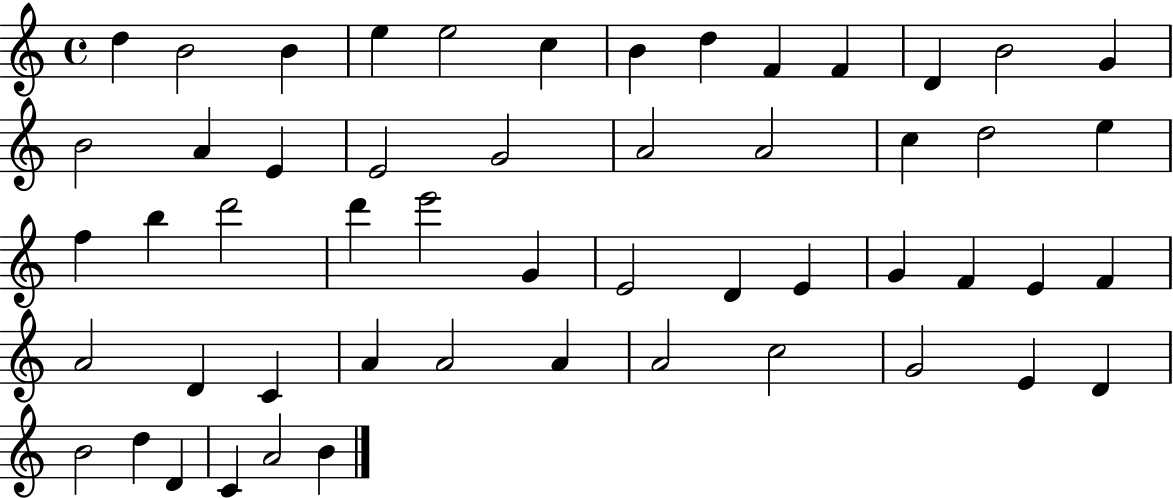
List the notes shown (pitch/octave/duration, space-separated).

D5/q B4/h B4/q E5/q E5/h C5/q B4/q D5/q F4/q F4/q D4/q B4/h G4/q B4/h A4/q E4/q E4/h G4/h A4/h A4/h C5/q D5/h E5/q F5/q B5/q D6/h D6/q E6/h G4/q E4/h D4/q E4/q G4/q F4/q E4/q F4/q A4/h D4/q C4/q A4/q A4/h A4/q A4/h C5/h G4/h E4/q D4/q B4/h D5/q D4/q C4/q A4/h B4/q